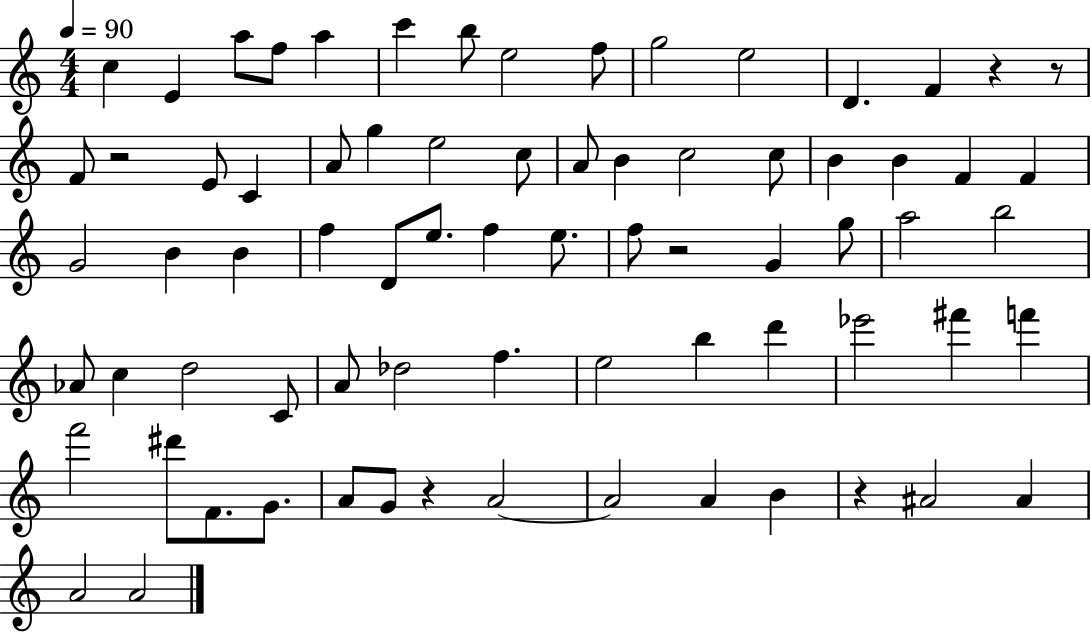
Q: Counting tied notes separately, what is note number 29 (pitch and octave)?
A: G4